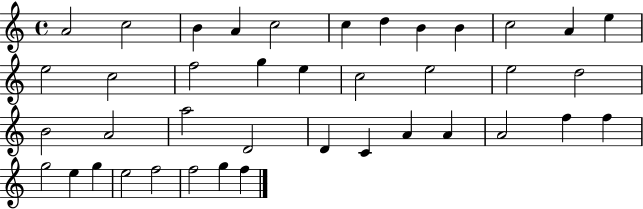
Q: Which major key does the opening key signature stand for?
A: C major